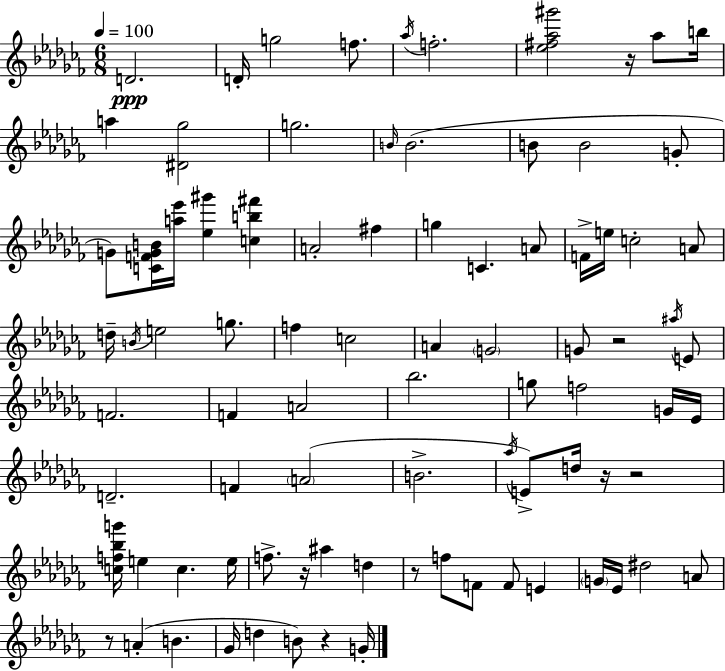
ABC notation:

X:1
T:
M:6/8
L:1/8
Q:1/4=100
K:Abm
!ppp!=D6 | .=D/2 =g4 =f3/2 | {/a/2} .=f6 | [e^fa^g']4 z/2 a =b/2 |
=a2 [^Dg]4 | =g6 | {=B/2} (=B6 | =B =B4 .=G |
=G) [=C=F=G=B]/2 [=ae']/2 [e^g']2 [=c=b^f']2 | .=A4 ^f2 | =g2 =C3 =A | !accent!=F/2 =e/2 .=c4 =A |
!tenuto!=d/2 {/=B/2} =e4 =g3/2 | =f2 =c4 | =A2 =G4 | =G z4 {/^a/2} =E |
=F6 | =F2 =A4 | b6 | =g =f4 =G/2 E/2 |
!tenuto!=D6 | =F2 (=A4 | !accent!=B6 | {/a/2} !accent!=E) =d/2 z/2 z4 |
[=c=fb=g']/2 =e2 =c3 =e/2 | !accent!=f3/2 z/2 ^a2 =d2 | z =f =F =F =E2 | =G/2 E/2 ^d4 =A |
z (.=A2 =B3 | G/2 =d2 =B) z2 .=G/2 |]